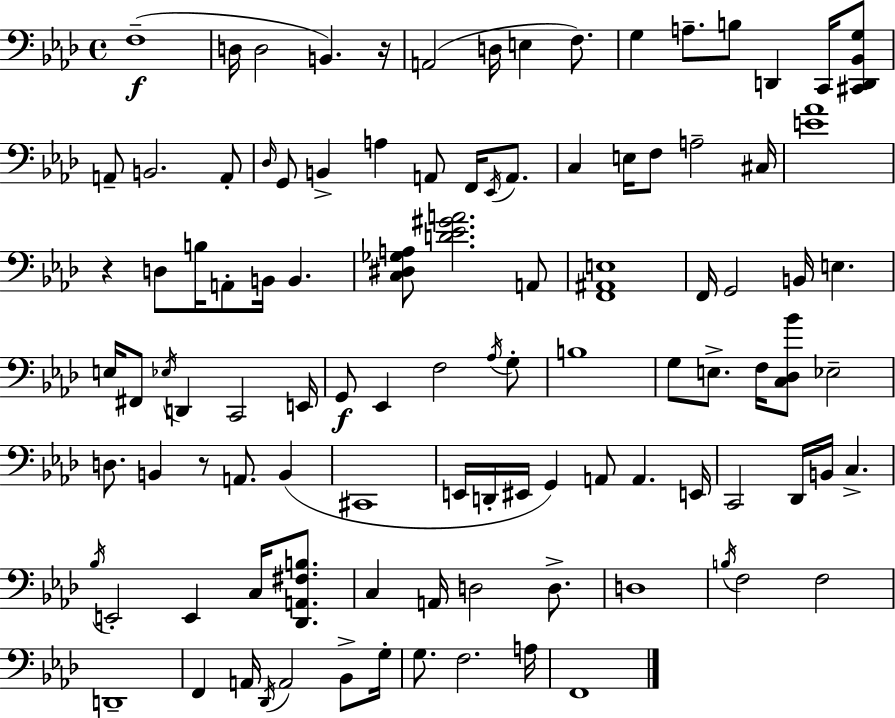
F3/w D3/s D3/h B2/q. R/s A2/h D3/s E3/q F3/e. G3/q A3/e. B3/e D2/q C2/s [C#2,D2,Bb2,G3]/e A2/e B2/h. A2/e {Db3/s} G2/e B2/q A3/q A2/e F2/s {Eb2/s} A2/e. C3/q E3/s F3/e A3/h C#3/s [E4,Ab4]/w R/q D3/e B3/s A2/e B2/s B2/q. [C3,D#3,Gb3,A3]/e [D4,Eb4,G#4,A4]/h. A2/e [F2,A#2,E3]/w F2/s G2/h B2/s E3/q. E3/s F#2/e {Eb3/s} D2/q C2/h E2/s G2/e Eb2/q F3/h {Ab3/s} G3/e B3/w G3/e E3/e. F3/s [C3,Db3,Bb4]/e Eb3/h D3/e. B2/q R/e A2/e. B2/q C#2/w E2/s D2/s E#2/s G2/q A2/e A2/q. E2/s C2/h Db2/s B2/s C3/q. {Bb3/s} E2/h E2/q C3/s [Db2,A2,F#3,B3]/e. C3/q A2/s D3/h D3/e. D3/w {B3/s} F3/h F3/h D2/w F2/q A2/s {Db2/s} A2/h Bb2/e G3/s G3/e. F3/h. A3/s F2/w